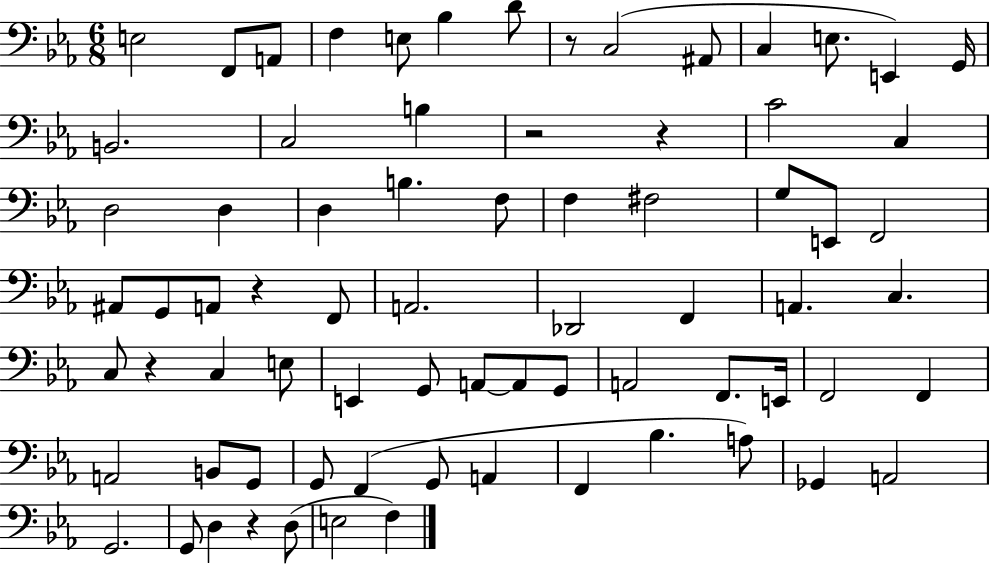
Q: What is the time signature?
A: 6/8